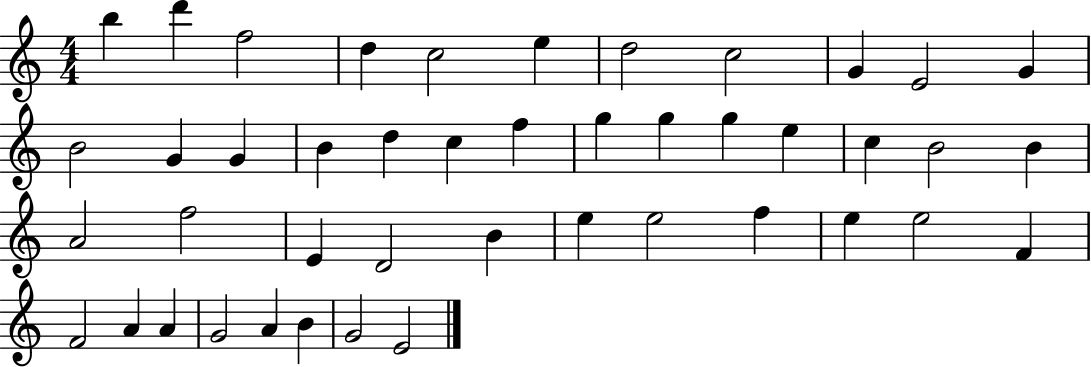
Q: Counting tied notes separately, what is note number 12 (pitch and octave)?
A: B4